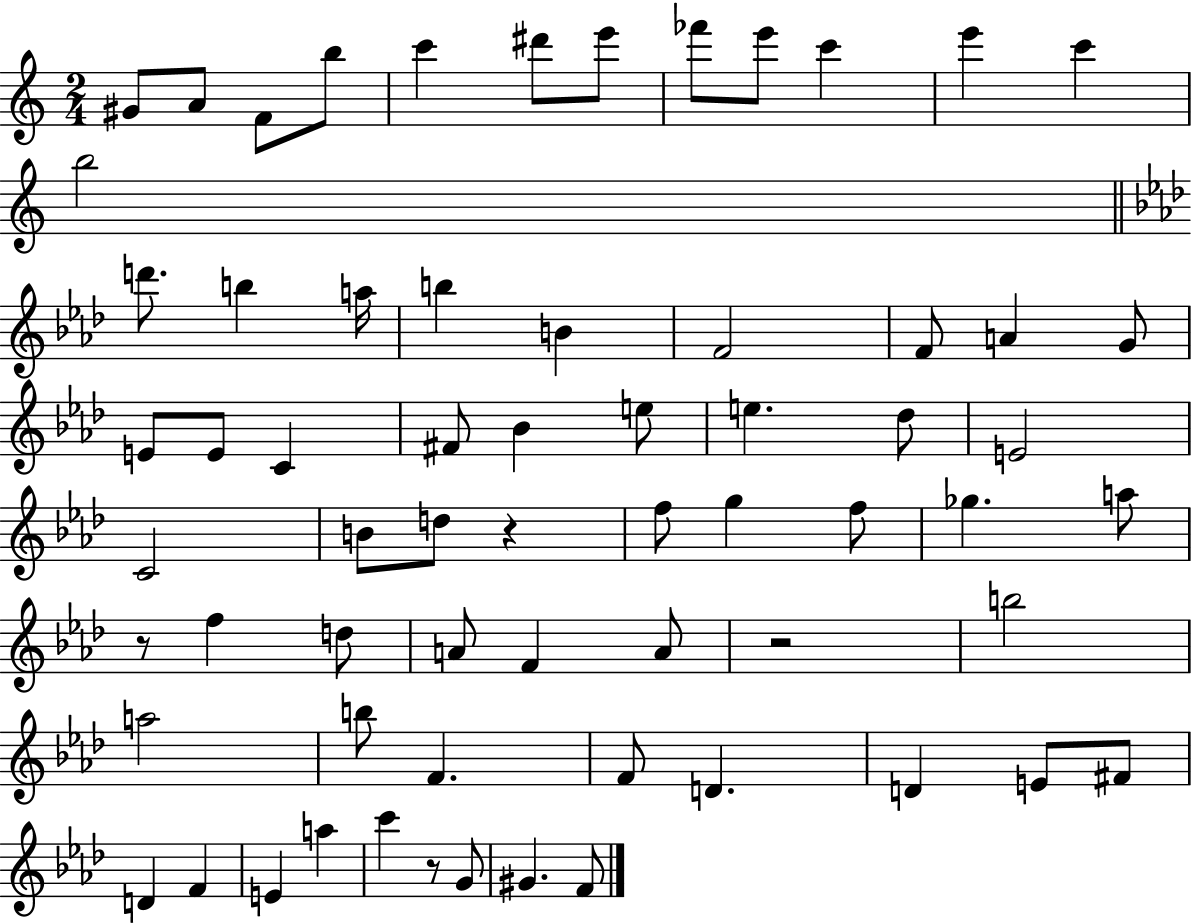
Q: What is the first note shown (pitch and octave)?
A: G#4